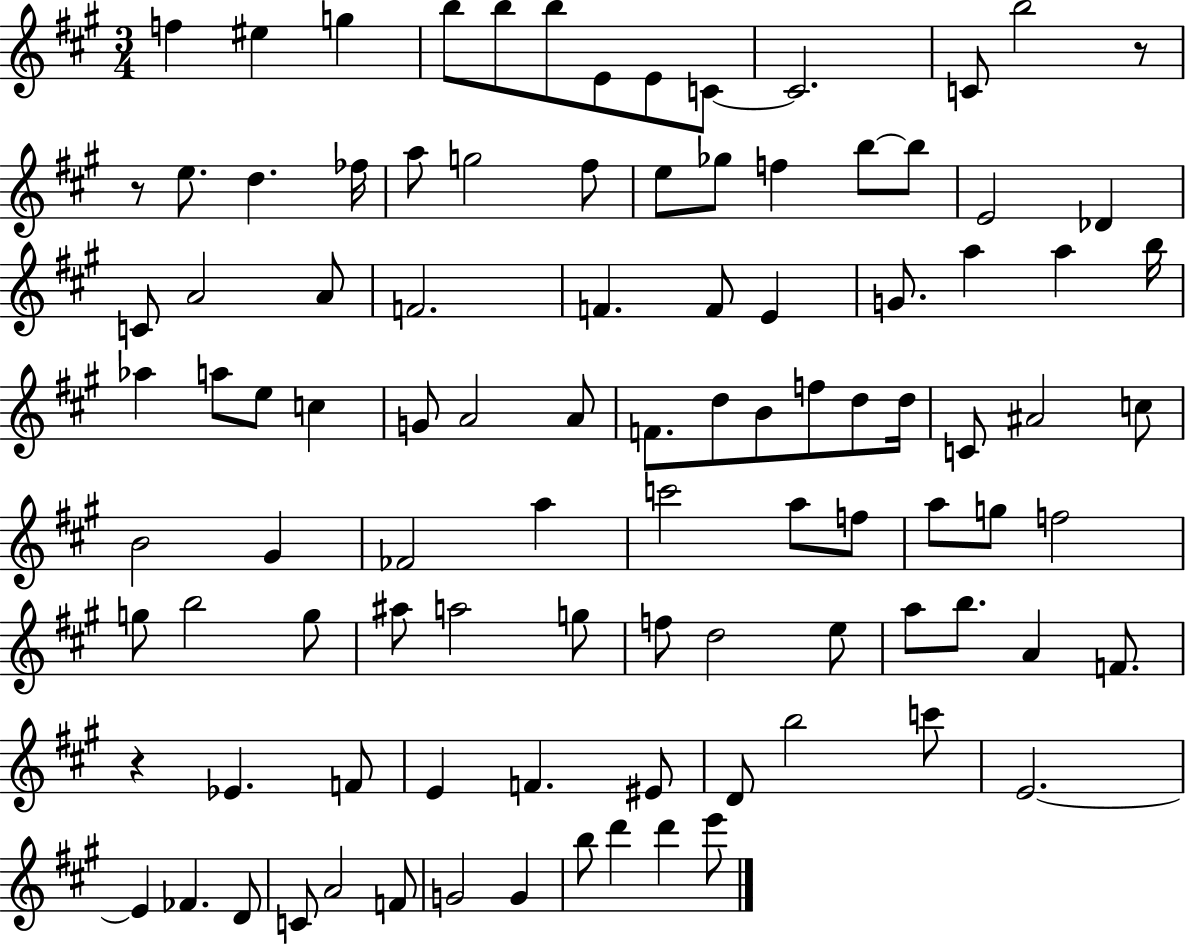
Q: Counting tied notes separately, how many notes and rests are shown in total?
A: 99